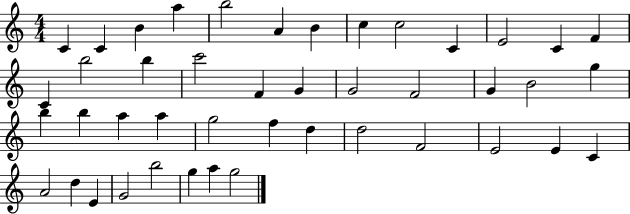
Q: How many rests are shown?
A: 0